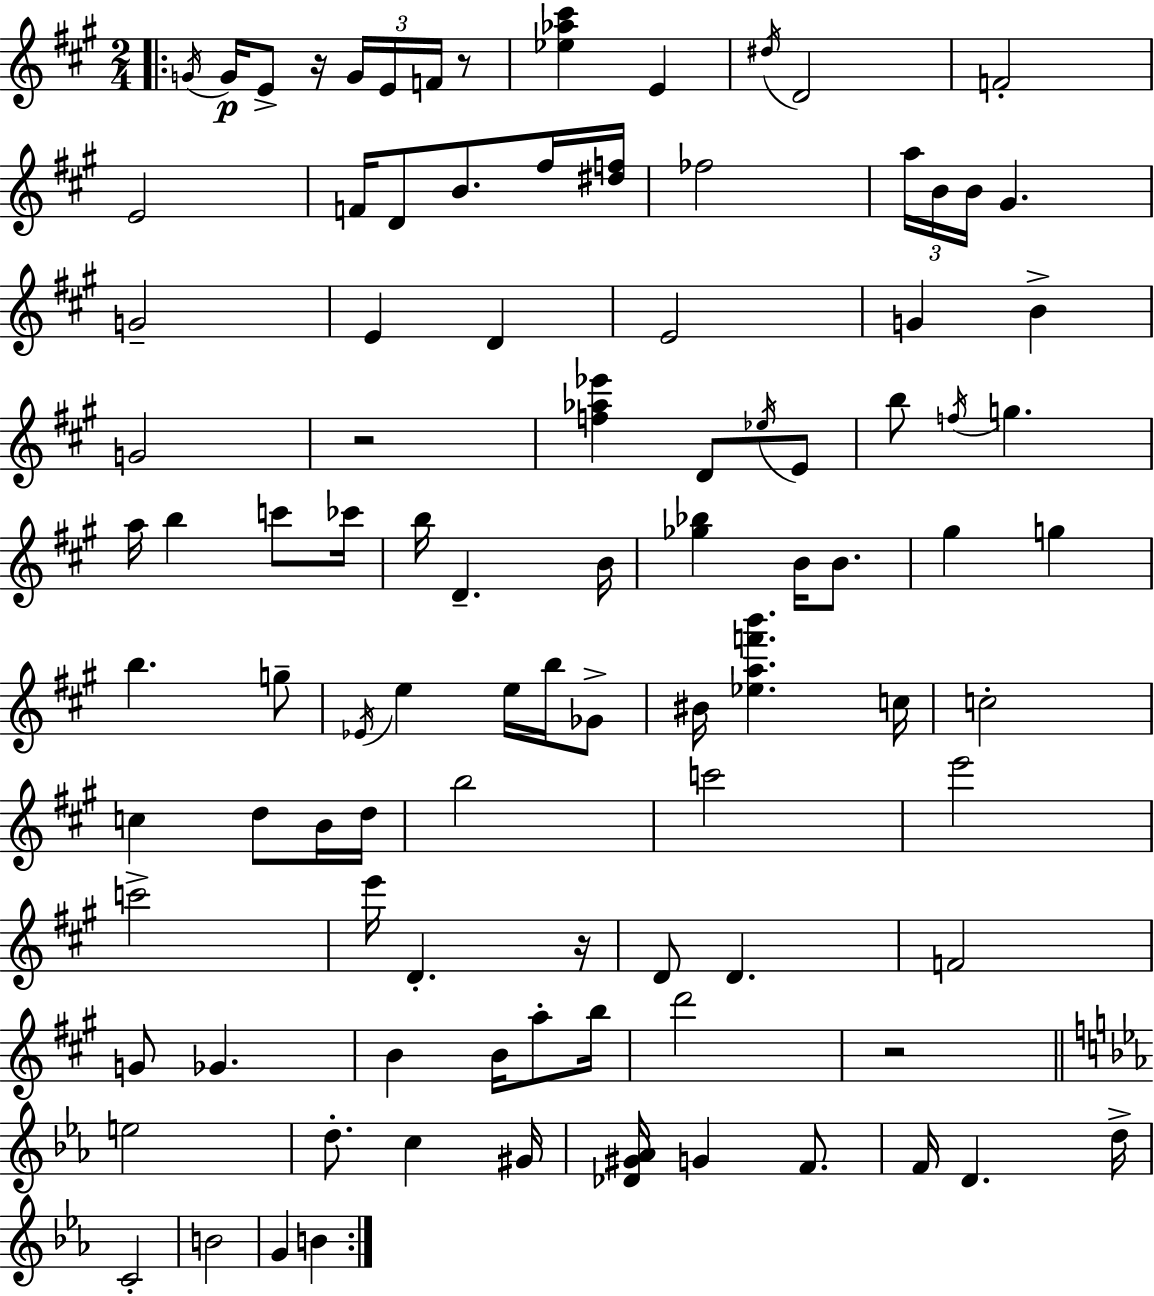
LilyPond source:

{
  \clef treble
  \numericTimeSignature
  \time 2/4
  \key a \major
  \repeat volta 2 { \bar ".|:" \acciaccatura { g'16 }\p g'16 e'8-> r16 \tuplet 3/2 { g'16 e'16 f'16 } r8 | <ees'' aes'' cis'''>4 e'4 | \acciaccatura { dis''16 } d'2 | f'2-. | \break e'2 | f'16 d'8 b'8. fis''16 <dis'' f''>16 | fes''2 | \tuplet 3/2 { a''16 b'16 b'16 } gis'4. | \break g'2-- | e'4 d'4 | e'2 | g'4 b'4-> | \break g'2 | r2 | <f'' aes'' ees'''>4 d'8 \acciaccatura { ees''16 } e'8 | b''8 \acciaccatura { f''16 } g''4. | \break a''16 b''4 c'''8 ces'''16 | b''16 d'4.-- b'16 | <ges'' bes''>4 b'16 b'8. | gis''4 g''4 | \break b''4. g''8-- | \acciaccatura { ees'16 } e''4 e''16 b''16 ges'8-> | bis'16 <ees'' a'' f''' b'''>4. c''16 | c''2-. | \break c''4 d''8 b'16 d''16 | b''2 | c'''2 | e'''2 | \break c'''2-> | e'''16 d'4.-. r16 | d'8 d'4. | f'2 | \break g'8 ges'4. | b'4 b'16 a''8-. b''16 | d'''2 | r2 | \break \bar "||" \break \key c \minor e''2 | d''8.-. c''4 gis'16 | <des' gis' aes'>16 g'4 f'8. | f'16 d'4. d''16-> | \break c'2-. | b'2 | g'4 b'4 | }
}